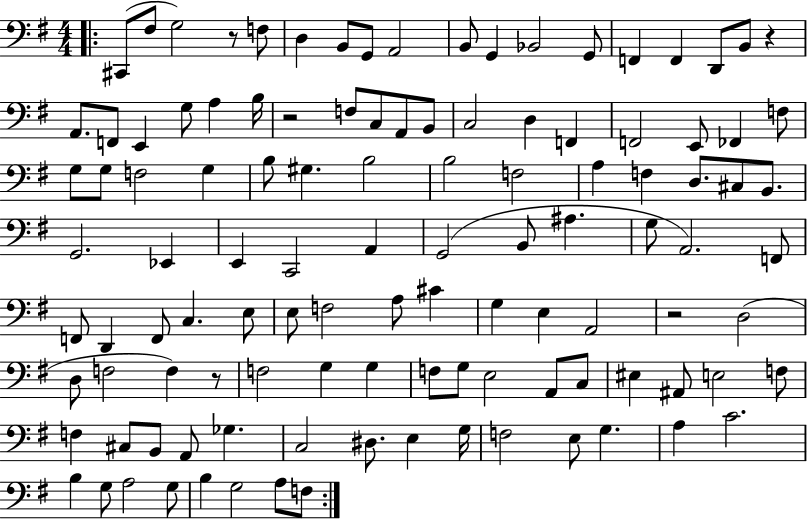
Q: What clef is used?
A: bass